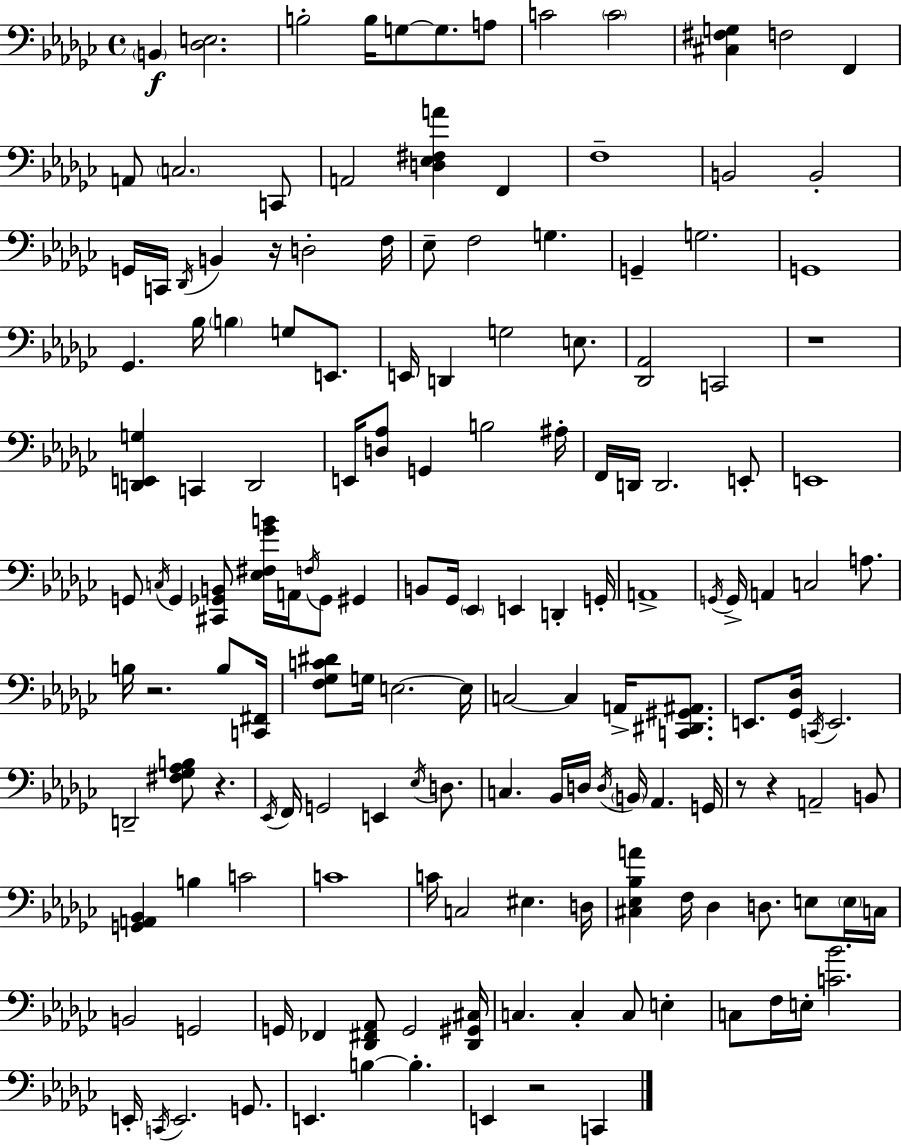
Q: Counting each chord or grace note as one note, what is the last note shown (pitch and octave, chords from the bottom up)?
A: C2